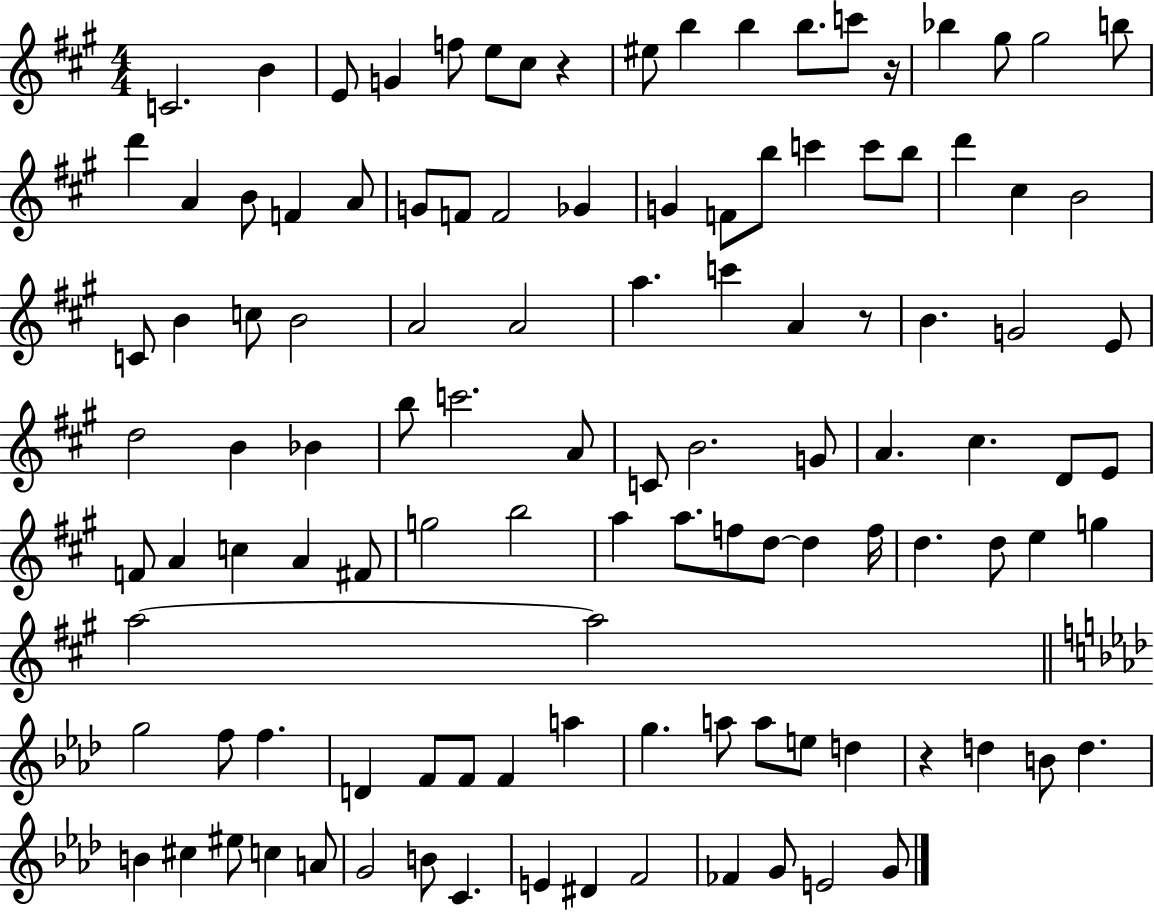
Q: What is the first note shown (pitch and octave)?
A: C4